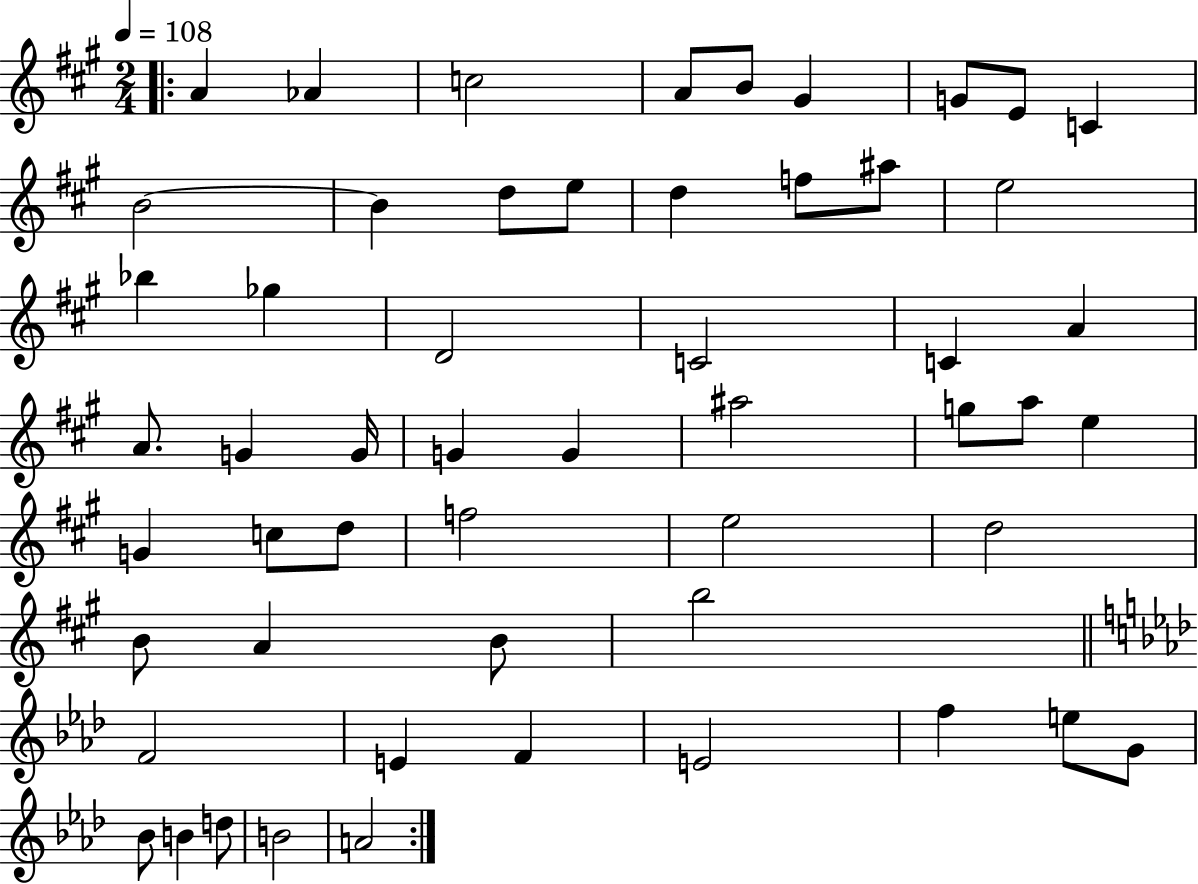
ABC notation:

X:1
T:
M:2/4
L:1/8
Q:1/4=108
K:A
|: A2 _A2 | =c4 | A B G2 | =G E =C2 |
B4- | B2 d e | d2 =f ^a | e4 |
_b2 _g2 | D4 | =C4 | =C2 A2 |
A3/2 =G2 =G/2 | =G2 =G2 | ^a4 | =g a e2 |
=G2 =c d | =f4 | e4 | d4 |
B A2 B | b4 ||
K:Fm
F4 | =E2 F2 | =E4 | f2 =e G |
B =B2 =d | =B4 | =A4 :|